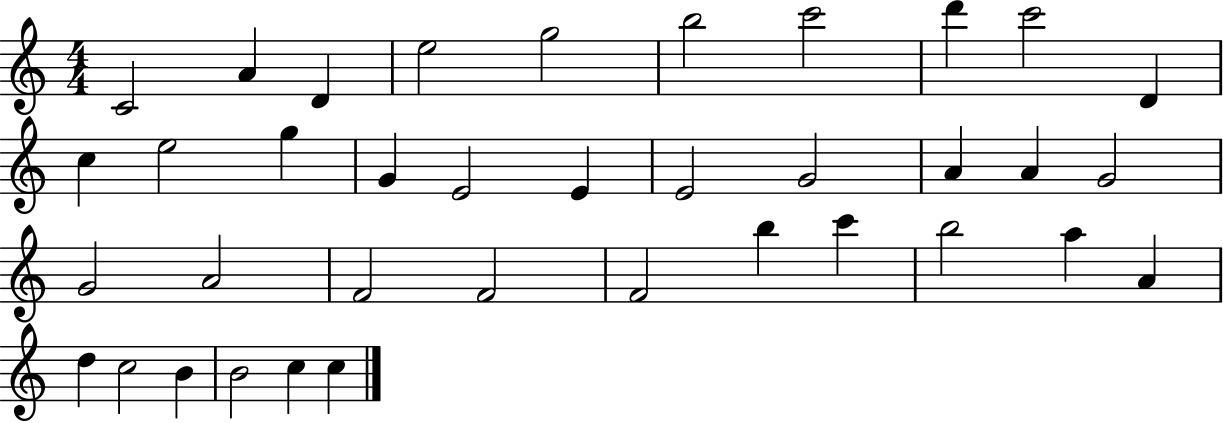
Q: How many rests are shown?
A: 0